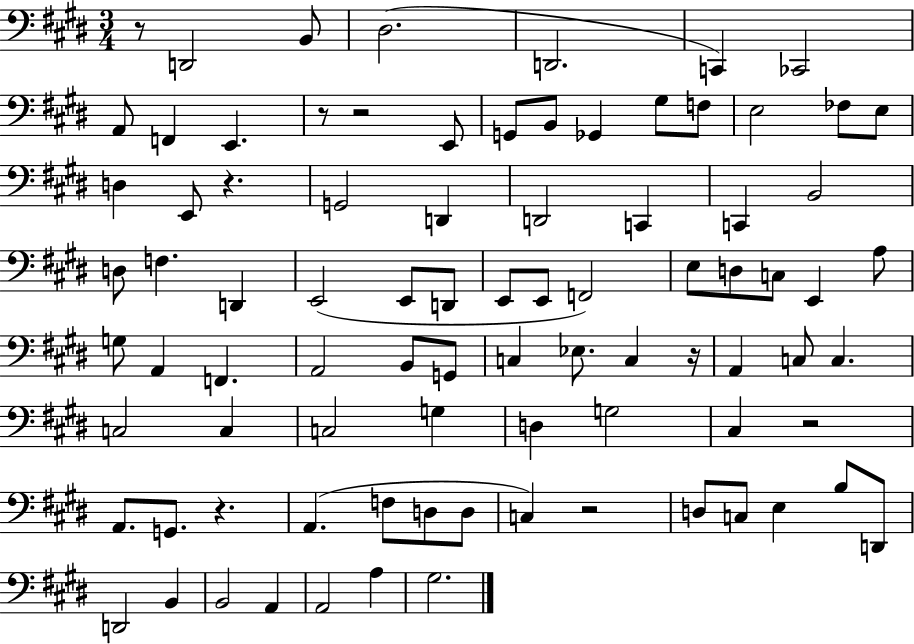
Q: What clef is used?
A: bass